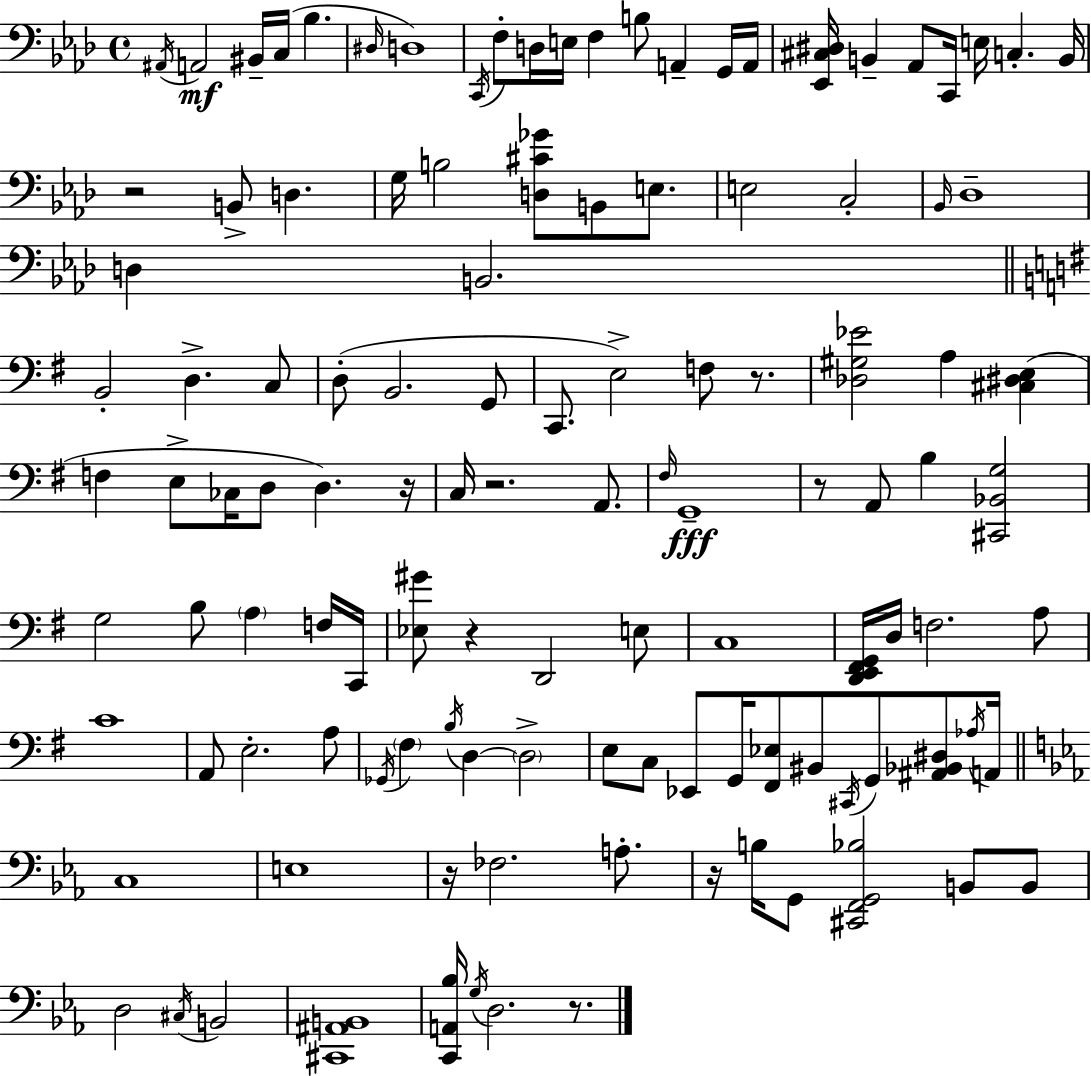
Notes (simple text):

{A#2/s} A2/h B#2/s C3/s Bb3/q. {D#3/s} D3/w {C2/s} F3/e D3/s E3/s F3/q B3/e A2/q G2/s A2/s [Eb2,C#3,D#3]/s B2/q Ab2/e C2/s E3/s C3/q. B2/s R/h B2/e D3/q. G3/s B3/h [D3,C#4,Gb4]/e B2/e E3/e. E3/h C3/h {Bb2/s} Db3/w D3/q B2/h. B2/h D3/q. C3/e D3/e B2/h. G2/e C2/e. E3/h F3/e R/e. [Db3,G#3,Eb4]/h A3/q [C#3,D#3,E3]/q F3/q E3/e Cb3/s D3/e D3/q. R/s C3/s R/h. A2/e. {F#3/s} G2/w R/e A2/e B3/q [C#2,Bb2,G3]/h G3/h B3/e A3/q F3/s C2/s [Eb3,G#4]/e R/q D2/h E3/e C3/w [D2,E2,F#2,G2]/s D3/s F3/h. A3/e C4/w A2/e E3/h. A3/e {Gb2/s} F#3/q {B3/s} D3/q D3/h E3/e C3/e Eb2/e G2/s [F#2,Eb3]/e B#2/e {C#2/s} G2/e [A#2,Bb2,D#3]/e {Ab3/s} A2/s C3/w E3/w R/s Fb3/h. A3/e. R/s B3/s G2/e [C#2,F2,G2,Bb3]/h B2/e B2/e D3/h {C#3/s} B2/h [C#2,A#2,B2]/w [C2,A2,Bb3]/s {G3/s} D3/h. R/e.